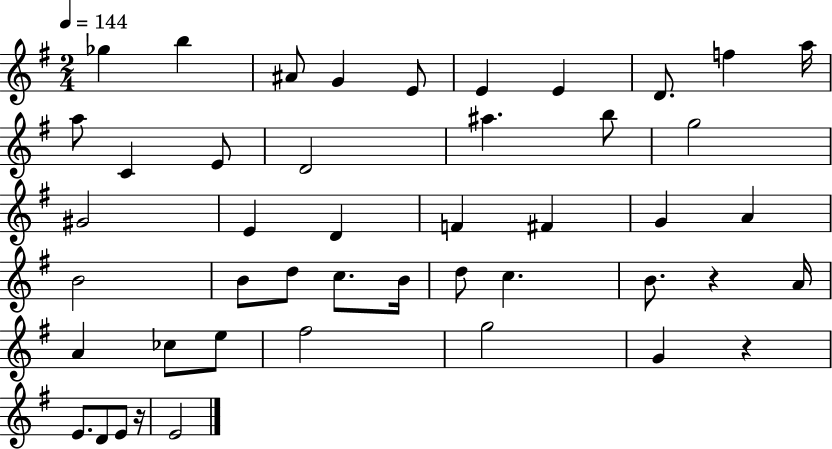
X:1
T:
M:2/4
L:1/8
Q:1/4=144
K:G
_g2 b2 | ^A G2 E | E2 E2 | D3/2 =f2 a/2 |
a C2 E | D4 | ^a3 b | g4 |
^G4 | E2 D2 | =F2 ^F2 | G2 A2 |
B4 | B d c3/2 B/2 | d c3 | B3/2 z2 A/2 |
A2 _c e | f4 | g4 | G2 z2 |
E3/2 D E z/2 | E4 |]